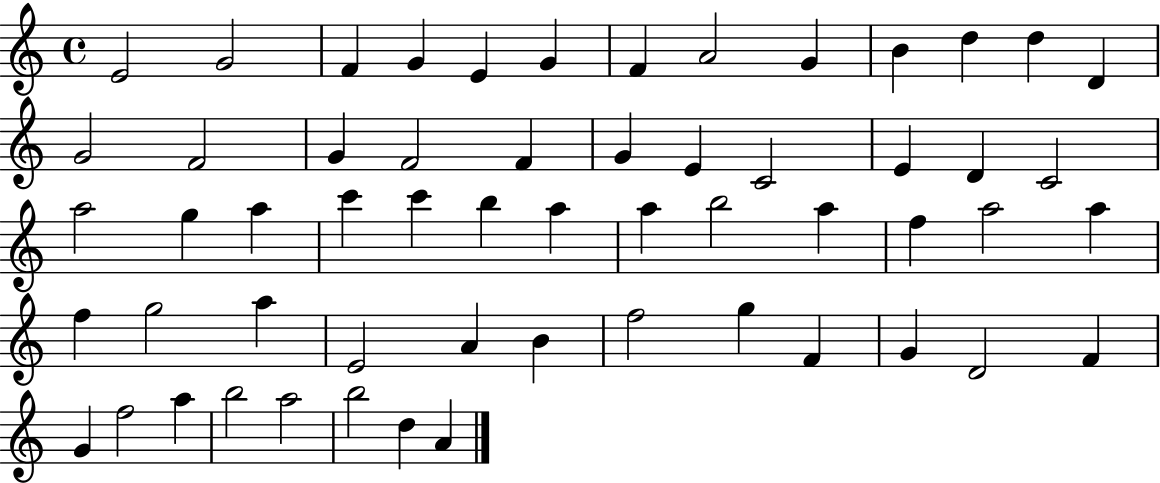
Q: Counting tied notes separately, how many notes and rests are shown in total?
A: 57